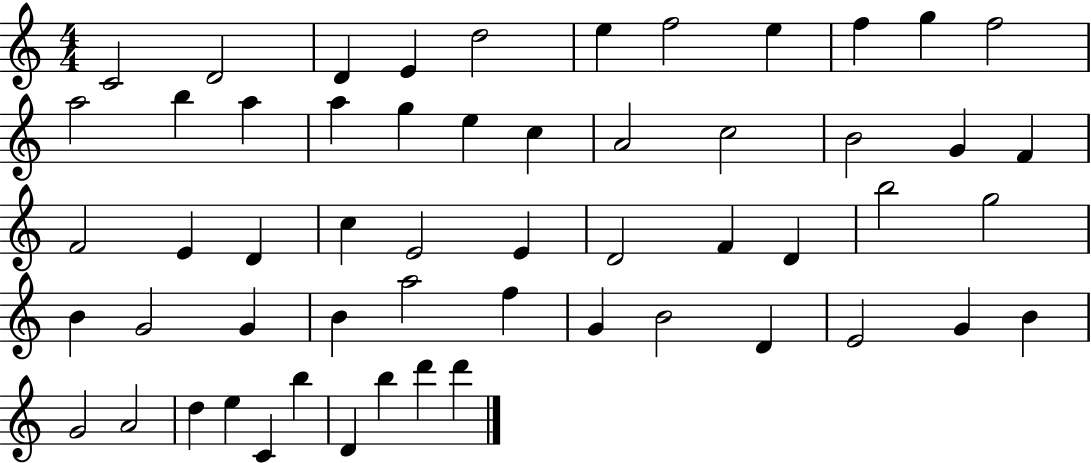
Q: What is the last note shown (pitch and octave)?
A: D6